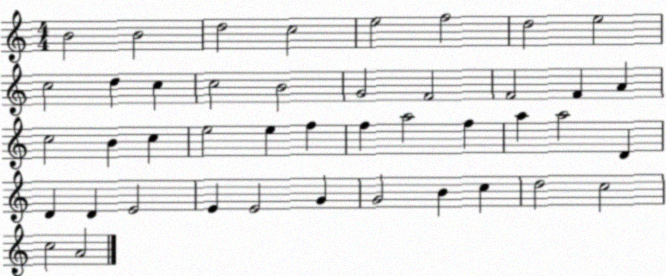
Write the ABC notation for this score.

X:1
T:
M:4/4
L:1/8
K:C
B4 B4 | d4 c4 | e4 f4 | d4 e4 |
c4 d2 c2 | c4 B4 | G4 F4 | F4 F2 A2 |
c4 B2 c2 | e4 e2 f2 | f2 a4 f2 | a2 a4 D2 |
D2 D2 E4 | E2 E4 G2 | G4 B2 c2 | d4 c4 |
c4 A4 |]